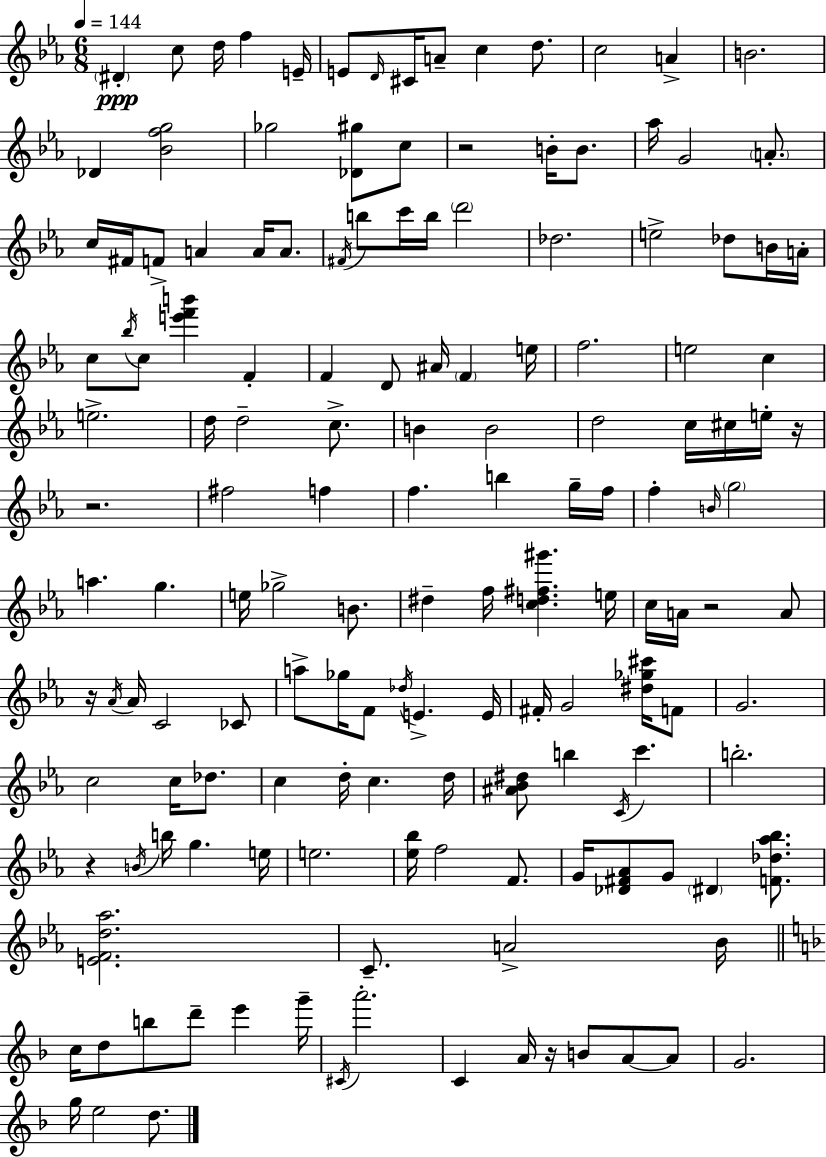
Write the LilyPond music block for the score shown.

{
  \clef treble
  \numericTimeSignature
  \time 6/8
  \key c \minor
  \tempo 4 = 144
  \parenthesize dis'4-.\ppp c''8 d''16 f''4 e'16-- | e'8 \grace { d'16 } cis'16 a'8-- c''4 d''8. | c''2 a'4-> | b'2. | \break des'4 <bes' f'' g''>2 | ges''2 <des' gis''>8 c''8 | r2 b'16-. b'8. | aes''16 g'2 \parenthesize a'8.-. | \break c''16 fis'16 f'8-> a'4 a'16 a'8. | \acciaccatura { fis'16 } b''8 c'''16 b''16 \parenthesize d'''2 | des''2. | e''2-> des''8 b'16 a'16-. | \break c''8 \acciaccatura { bes''16 } c''8 <e''' f''' b'''>4 f'4-. | f'4 d'8 ais'16 \parenthesize f'4 e''16 | f''2. | e''2 c''4 | \break e''2.-> | d''16 d''2-- c''8.-> | b'4 b'2 | d''2 c''16 cis''16 e''16-. r16 | \break r2. | fis''2 f''4 | f''4. b''4 g''16-- f''16 | f''4-. \grace { b'16 } \parenthesize g''2 | \break a''4. g''4. | e''16 ges''2-> b'8. | dis''4-- f''16 <c'' d'' fis'' gis'''>4. e''16 | c''16 a'16 r2 a'8 | \break r16 \acciaccatura { aes'16 } aes'16 c'2 ces'8 | a''8-> ges''16 f'8 \acciaccatura { des''16 } e'4.-> e'16 | fis'16-. g'2 <dis'' ges'' cis'''>16 f'8 | g'2. | \break c''2 c''16 des''8. | c''4 d''16-. c''4. d''16 | <ais' bes' dis''>8 b''4 \acciaccatura { c'16 } c'''4. | b''2.-. | \break r4 \acciaccatura { b'16 } b''16 g''4. e''16 | e''2. | <ees'' bes''>16 f''2 f'8. | g'16 <des' fis' aes'>8 g'8 \parenthesize dis'4 <f' des'' aes'' bes''>8. | \break <e' f' d'' aes''>2. | c'8.-- a'2-> bes'16 | \bar "||" \break \key f \major c''16 d''8 b''8 d'''8-- e'''4 g'''16-- | \acciaccatura { cis'16 } a'''2.-. | c'4 a'16 r16 b'8 a'8~ a'8 | g'2. | \break g''16 e''2 d''8. | \bar "|."
}